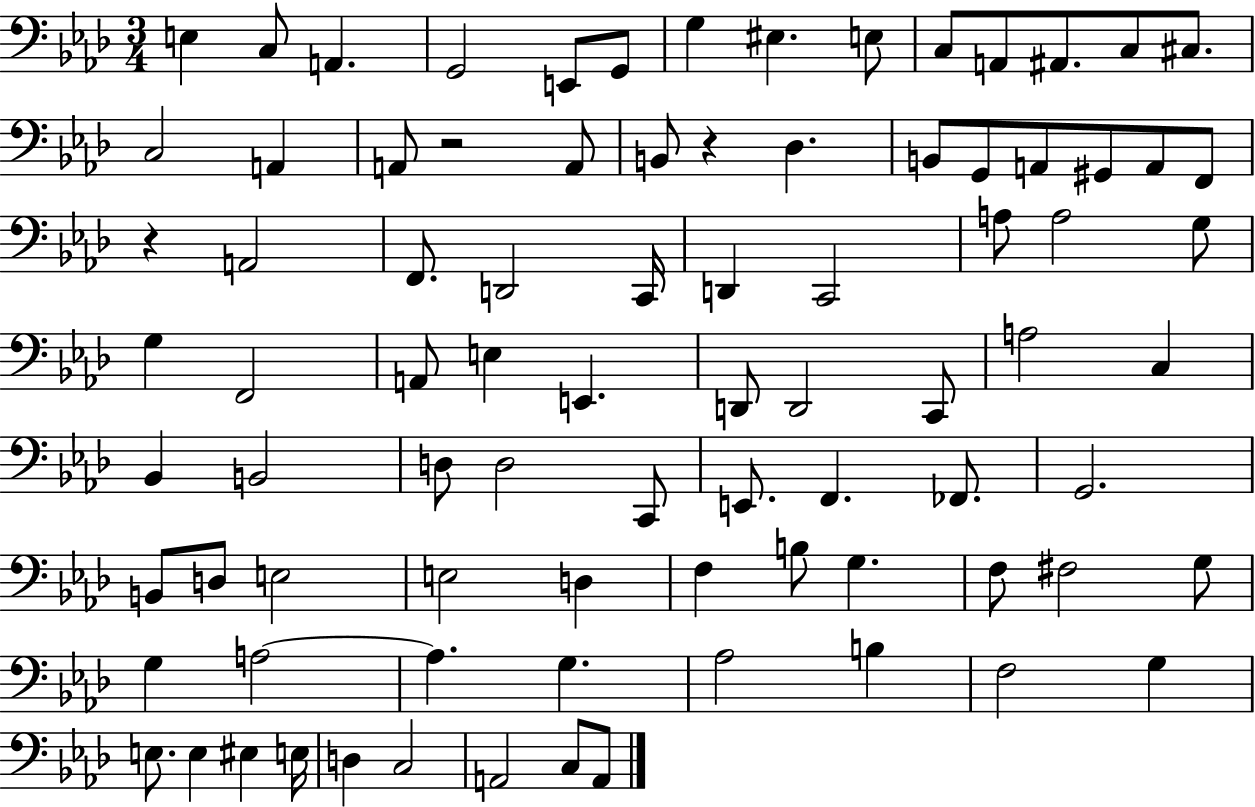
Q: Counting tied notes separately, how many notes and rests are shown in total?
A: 85